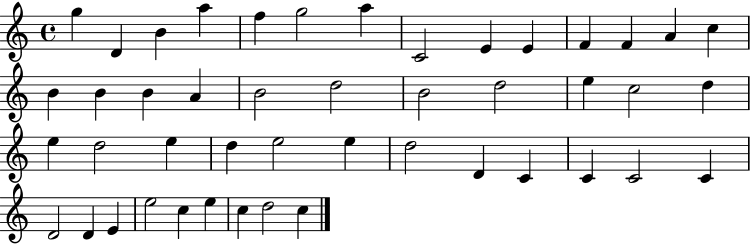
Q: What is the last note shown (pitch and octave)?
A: C5